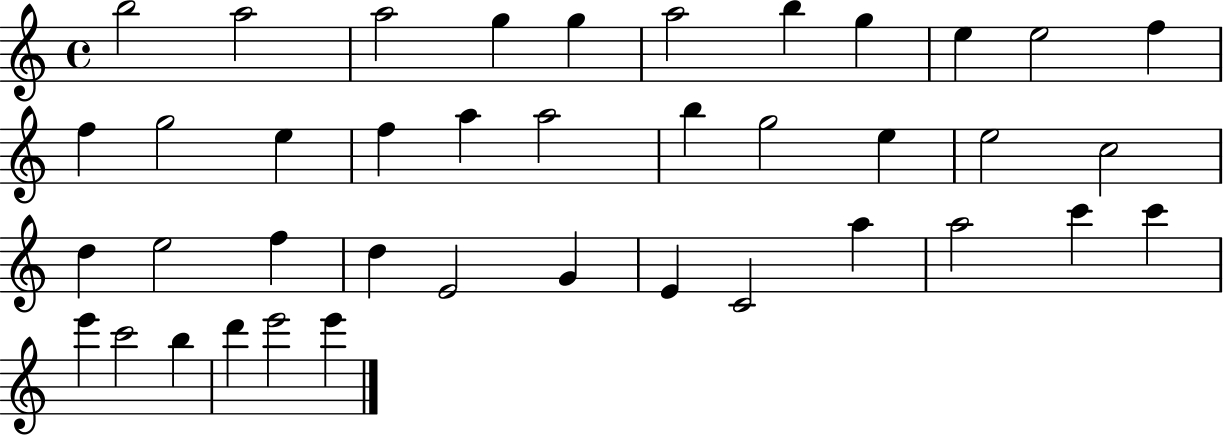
{
  \clef treble
  \time 4/4
  \defaultTimeSignature
  \key c \major
  b''2 a''2 | a''2 g''4 g''4 | a''2 b''4 g''4 | e''4 e''2 f''4 | \break f''4 g''2 e''4 | f''4 a''4 a''2 | b''4 g''2 e''4 | e''2 c''2 | \break d''4 e''2 f''4 | d''4 e'2 g'4 | e'4 c'2 a''4 | a''2 c'''4 c'''4 | \break e'''4 c'''2 b''4 | d'''4 e'''2 e'''4 | \bar "|."
}